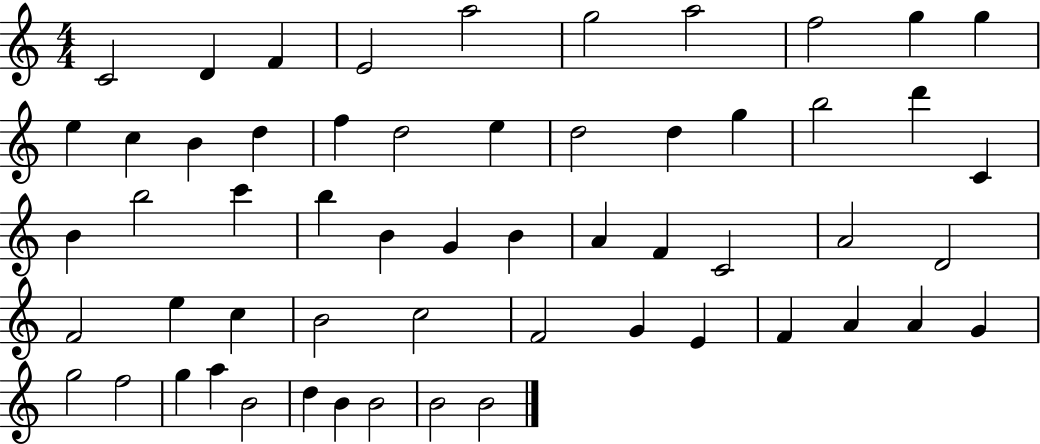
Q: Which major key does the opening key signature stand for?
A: C major